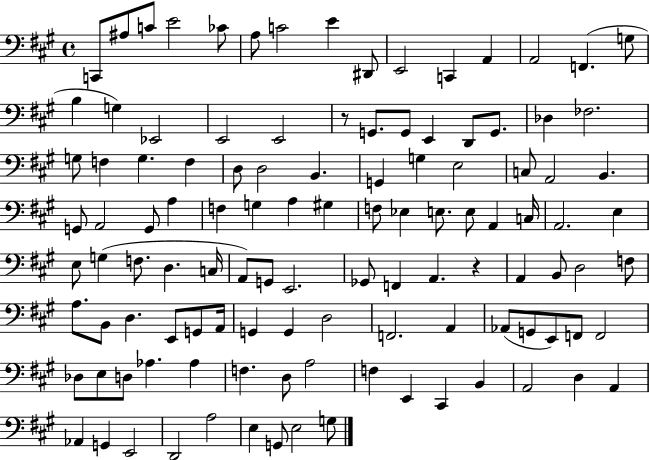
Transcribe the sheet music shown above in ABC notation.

X:1
T:
M:C
L:1/8
K:A clef=bass
=C,, ^A, =C E4 _C | A, =C4 E2 ^D,, | E,,4 =C,,2 A,,2 | A,,4 (=F,,3 =G, |
B,2 =G,2) _E,,4 | E,,4 E,,4 | z =G,,3/2 =G,, E,,2 D,, =G,,3/2 | _D,2 _F,6 |
=G, =F,2 =G,3 =F,2 | D, D,4 B,,3 | =G,,2 =G,2 E,4 | =C, A,,4 B,,3 |
=G,, A,,4 =G,, A,2 | =F,2 =G,2 A,2 ^G,2 | =F, _E,2 =E,3/2 =E, A,,2 =C,/2 | A,,6 E,2 |
E, (=G,2 =F,3/2 D,3 =C,/2 | A,,) =G,, E,,6 | _G,, =F,,2 A,,3 z2 | A,,2 B,, D,4 =F, |
A,3/2 B,, D,3 E,, =G,, A,,/2 | =G,,2 =G,,2 D,4 | =F,,6 A,,2 | (_A,, =G,, E,,) =F,, =F,,4 |
_D, E, =D, _A,3 _A,2 | =F,3 D, A,4 | =F,2 E,,2 C,,2 B,,2 | A,,4 D,2 A,,2 |
_A,,2 =G,,2 E,,4 | D,,4 A,4 | E,2 =G,, E,4 =G, |]